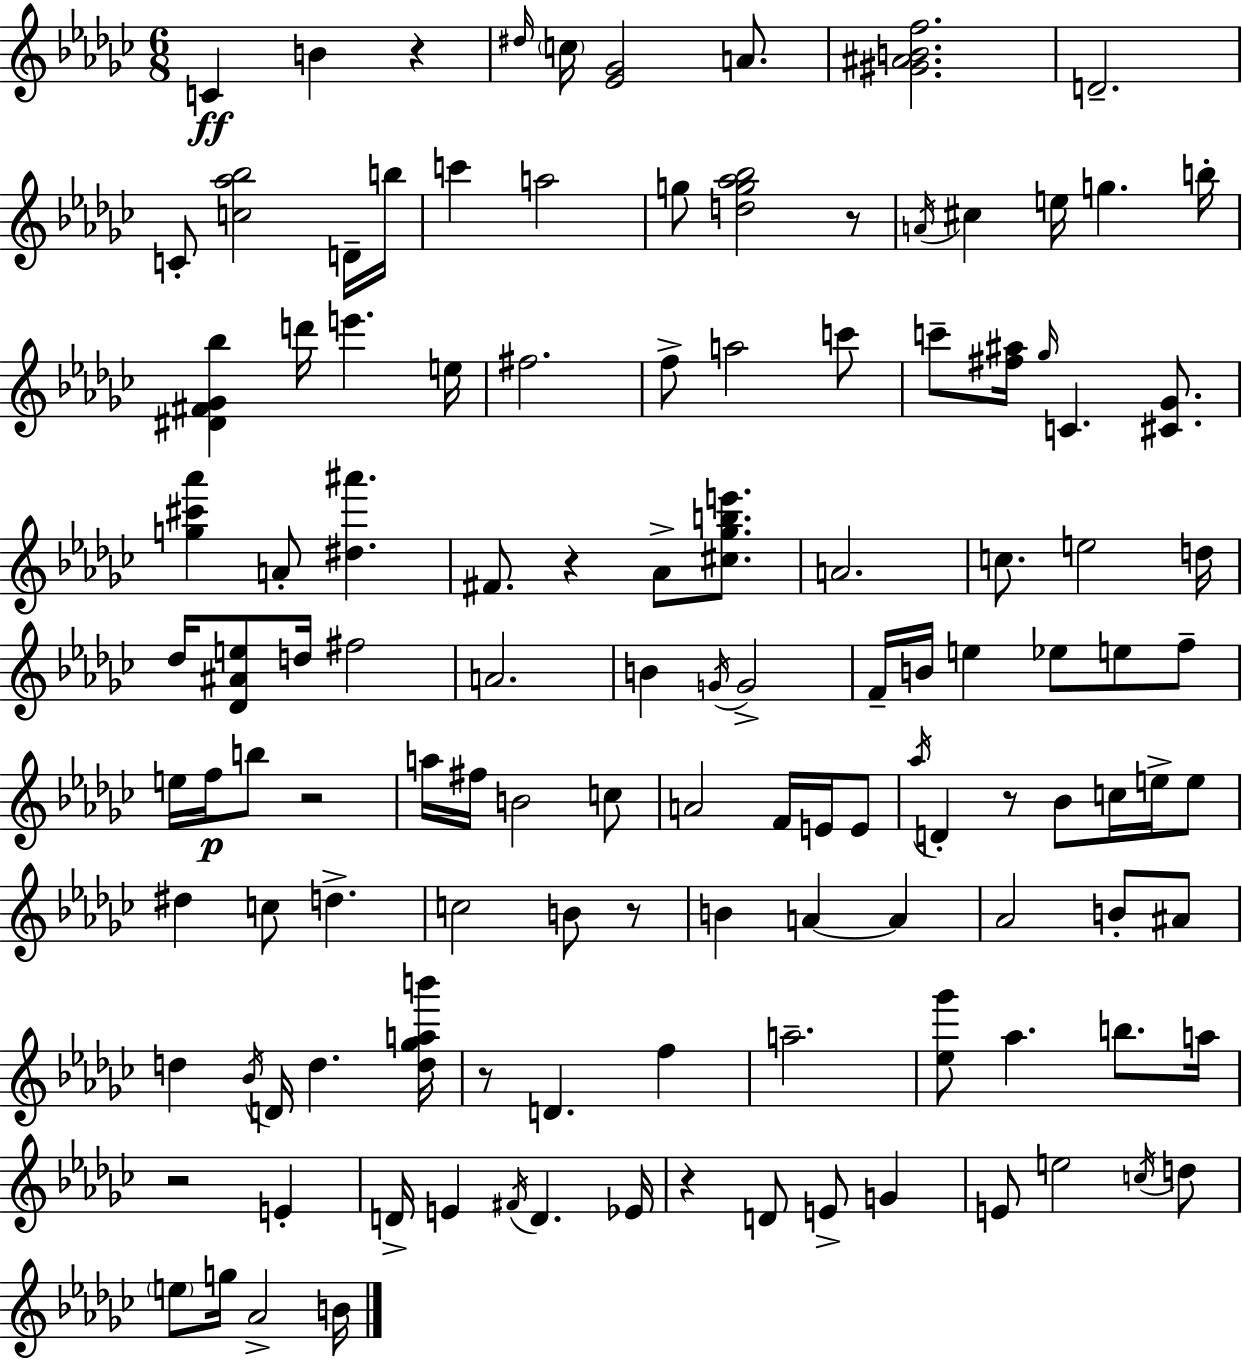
X:1
T:
M:6/8
L:1/8
K:Ebm
!ff!=C2 =B2 z2 | {^d/2} =c/2 [EG]4 =A3/2 | [^G^A=Bf]6 | !tenuto!=D6 |
.=C [=cab]4 !tenuto!=D/2 =b/2 | =c'2 =a4 | =g [=d=gab]4 z | {/=A/2} ^c2 =e/2 =g3 .=b/2 |
[^D^FGb]2 =d'/2 =e'3 =e/2 | ^f6 | !accent!f =a4 =c' | !tenuto!=c' [^f^a]/2 {g/2} =C3 [^CG]3/2 |
[=g^c'a']2 .=A [^d^a']3 | ^F3/2 z2 !accent!A [^cg=b=e']3/2 | =A6 | =c3/2 =e4 =d/2 |
d/2 [D^A=e] =d/2 ^f4 | =A6 | =B2 {/=G/2} !accent!=G4 | !tenuto!F/2 =B/2 =e2 _e =e !tenuto!f |
=e/2 !p!f/2 =b z4 | =a/2 ^f/2 =B4 =c | =A4 F/2 =E/2 =E | {/a/2} .=D2 z B =c/2 !accent!=e/2 =e |
^d2 =c !accent!=d3 | =c4 =B z | =B2 =A2- =A2 | A4 .=B ^A |
=d2 {/B/2} =D/2 =d3 [=dg=a=b']/2 | z =D3 f2 | !tenuto!=a6 | [eg'] a3 =b3/2 =a/2 |
z4 .=E2 | !accent!=D/2 =E2 {/^F/2} =D3 _E/2 | z2 =D !accent!=E =G2 | =E =e4 {/=c/2} =d |
=e =g/2 !accent!A4 =B/2 |]